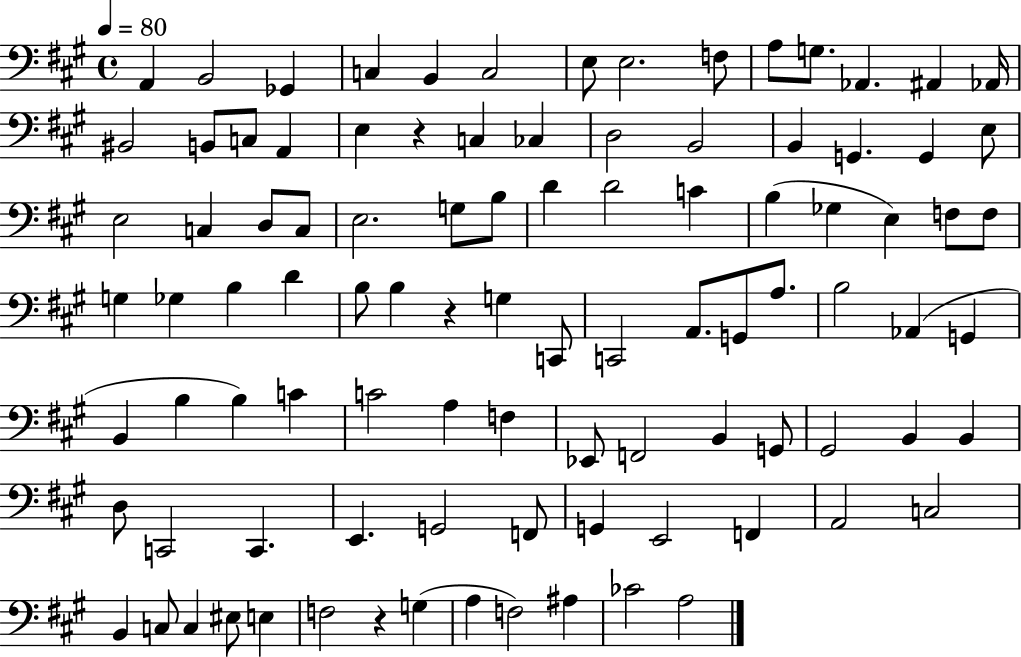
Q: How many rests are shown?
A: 3